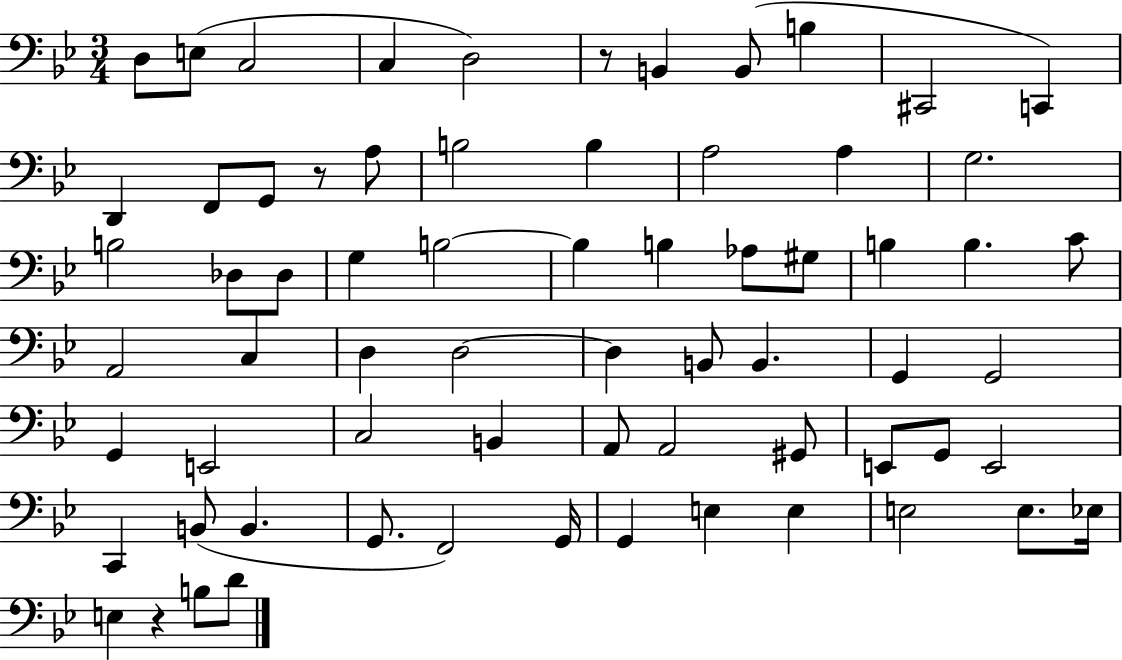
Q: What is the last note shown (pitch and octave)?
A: D4